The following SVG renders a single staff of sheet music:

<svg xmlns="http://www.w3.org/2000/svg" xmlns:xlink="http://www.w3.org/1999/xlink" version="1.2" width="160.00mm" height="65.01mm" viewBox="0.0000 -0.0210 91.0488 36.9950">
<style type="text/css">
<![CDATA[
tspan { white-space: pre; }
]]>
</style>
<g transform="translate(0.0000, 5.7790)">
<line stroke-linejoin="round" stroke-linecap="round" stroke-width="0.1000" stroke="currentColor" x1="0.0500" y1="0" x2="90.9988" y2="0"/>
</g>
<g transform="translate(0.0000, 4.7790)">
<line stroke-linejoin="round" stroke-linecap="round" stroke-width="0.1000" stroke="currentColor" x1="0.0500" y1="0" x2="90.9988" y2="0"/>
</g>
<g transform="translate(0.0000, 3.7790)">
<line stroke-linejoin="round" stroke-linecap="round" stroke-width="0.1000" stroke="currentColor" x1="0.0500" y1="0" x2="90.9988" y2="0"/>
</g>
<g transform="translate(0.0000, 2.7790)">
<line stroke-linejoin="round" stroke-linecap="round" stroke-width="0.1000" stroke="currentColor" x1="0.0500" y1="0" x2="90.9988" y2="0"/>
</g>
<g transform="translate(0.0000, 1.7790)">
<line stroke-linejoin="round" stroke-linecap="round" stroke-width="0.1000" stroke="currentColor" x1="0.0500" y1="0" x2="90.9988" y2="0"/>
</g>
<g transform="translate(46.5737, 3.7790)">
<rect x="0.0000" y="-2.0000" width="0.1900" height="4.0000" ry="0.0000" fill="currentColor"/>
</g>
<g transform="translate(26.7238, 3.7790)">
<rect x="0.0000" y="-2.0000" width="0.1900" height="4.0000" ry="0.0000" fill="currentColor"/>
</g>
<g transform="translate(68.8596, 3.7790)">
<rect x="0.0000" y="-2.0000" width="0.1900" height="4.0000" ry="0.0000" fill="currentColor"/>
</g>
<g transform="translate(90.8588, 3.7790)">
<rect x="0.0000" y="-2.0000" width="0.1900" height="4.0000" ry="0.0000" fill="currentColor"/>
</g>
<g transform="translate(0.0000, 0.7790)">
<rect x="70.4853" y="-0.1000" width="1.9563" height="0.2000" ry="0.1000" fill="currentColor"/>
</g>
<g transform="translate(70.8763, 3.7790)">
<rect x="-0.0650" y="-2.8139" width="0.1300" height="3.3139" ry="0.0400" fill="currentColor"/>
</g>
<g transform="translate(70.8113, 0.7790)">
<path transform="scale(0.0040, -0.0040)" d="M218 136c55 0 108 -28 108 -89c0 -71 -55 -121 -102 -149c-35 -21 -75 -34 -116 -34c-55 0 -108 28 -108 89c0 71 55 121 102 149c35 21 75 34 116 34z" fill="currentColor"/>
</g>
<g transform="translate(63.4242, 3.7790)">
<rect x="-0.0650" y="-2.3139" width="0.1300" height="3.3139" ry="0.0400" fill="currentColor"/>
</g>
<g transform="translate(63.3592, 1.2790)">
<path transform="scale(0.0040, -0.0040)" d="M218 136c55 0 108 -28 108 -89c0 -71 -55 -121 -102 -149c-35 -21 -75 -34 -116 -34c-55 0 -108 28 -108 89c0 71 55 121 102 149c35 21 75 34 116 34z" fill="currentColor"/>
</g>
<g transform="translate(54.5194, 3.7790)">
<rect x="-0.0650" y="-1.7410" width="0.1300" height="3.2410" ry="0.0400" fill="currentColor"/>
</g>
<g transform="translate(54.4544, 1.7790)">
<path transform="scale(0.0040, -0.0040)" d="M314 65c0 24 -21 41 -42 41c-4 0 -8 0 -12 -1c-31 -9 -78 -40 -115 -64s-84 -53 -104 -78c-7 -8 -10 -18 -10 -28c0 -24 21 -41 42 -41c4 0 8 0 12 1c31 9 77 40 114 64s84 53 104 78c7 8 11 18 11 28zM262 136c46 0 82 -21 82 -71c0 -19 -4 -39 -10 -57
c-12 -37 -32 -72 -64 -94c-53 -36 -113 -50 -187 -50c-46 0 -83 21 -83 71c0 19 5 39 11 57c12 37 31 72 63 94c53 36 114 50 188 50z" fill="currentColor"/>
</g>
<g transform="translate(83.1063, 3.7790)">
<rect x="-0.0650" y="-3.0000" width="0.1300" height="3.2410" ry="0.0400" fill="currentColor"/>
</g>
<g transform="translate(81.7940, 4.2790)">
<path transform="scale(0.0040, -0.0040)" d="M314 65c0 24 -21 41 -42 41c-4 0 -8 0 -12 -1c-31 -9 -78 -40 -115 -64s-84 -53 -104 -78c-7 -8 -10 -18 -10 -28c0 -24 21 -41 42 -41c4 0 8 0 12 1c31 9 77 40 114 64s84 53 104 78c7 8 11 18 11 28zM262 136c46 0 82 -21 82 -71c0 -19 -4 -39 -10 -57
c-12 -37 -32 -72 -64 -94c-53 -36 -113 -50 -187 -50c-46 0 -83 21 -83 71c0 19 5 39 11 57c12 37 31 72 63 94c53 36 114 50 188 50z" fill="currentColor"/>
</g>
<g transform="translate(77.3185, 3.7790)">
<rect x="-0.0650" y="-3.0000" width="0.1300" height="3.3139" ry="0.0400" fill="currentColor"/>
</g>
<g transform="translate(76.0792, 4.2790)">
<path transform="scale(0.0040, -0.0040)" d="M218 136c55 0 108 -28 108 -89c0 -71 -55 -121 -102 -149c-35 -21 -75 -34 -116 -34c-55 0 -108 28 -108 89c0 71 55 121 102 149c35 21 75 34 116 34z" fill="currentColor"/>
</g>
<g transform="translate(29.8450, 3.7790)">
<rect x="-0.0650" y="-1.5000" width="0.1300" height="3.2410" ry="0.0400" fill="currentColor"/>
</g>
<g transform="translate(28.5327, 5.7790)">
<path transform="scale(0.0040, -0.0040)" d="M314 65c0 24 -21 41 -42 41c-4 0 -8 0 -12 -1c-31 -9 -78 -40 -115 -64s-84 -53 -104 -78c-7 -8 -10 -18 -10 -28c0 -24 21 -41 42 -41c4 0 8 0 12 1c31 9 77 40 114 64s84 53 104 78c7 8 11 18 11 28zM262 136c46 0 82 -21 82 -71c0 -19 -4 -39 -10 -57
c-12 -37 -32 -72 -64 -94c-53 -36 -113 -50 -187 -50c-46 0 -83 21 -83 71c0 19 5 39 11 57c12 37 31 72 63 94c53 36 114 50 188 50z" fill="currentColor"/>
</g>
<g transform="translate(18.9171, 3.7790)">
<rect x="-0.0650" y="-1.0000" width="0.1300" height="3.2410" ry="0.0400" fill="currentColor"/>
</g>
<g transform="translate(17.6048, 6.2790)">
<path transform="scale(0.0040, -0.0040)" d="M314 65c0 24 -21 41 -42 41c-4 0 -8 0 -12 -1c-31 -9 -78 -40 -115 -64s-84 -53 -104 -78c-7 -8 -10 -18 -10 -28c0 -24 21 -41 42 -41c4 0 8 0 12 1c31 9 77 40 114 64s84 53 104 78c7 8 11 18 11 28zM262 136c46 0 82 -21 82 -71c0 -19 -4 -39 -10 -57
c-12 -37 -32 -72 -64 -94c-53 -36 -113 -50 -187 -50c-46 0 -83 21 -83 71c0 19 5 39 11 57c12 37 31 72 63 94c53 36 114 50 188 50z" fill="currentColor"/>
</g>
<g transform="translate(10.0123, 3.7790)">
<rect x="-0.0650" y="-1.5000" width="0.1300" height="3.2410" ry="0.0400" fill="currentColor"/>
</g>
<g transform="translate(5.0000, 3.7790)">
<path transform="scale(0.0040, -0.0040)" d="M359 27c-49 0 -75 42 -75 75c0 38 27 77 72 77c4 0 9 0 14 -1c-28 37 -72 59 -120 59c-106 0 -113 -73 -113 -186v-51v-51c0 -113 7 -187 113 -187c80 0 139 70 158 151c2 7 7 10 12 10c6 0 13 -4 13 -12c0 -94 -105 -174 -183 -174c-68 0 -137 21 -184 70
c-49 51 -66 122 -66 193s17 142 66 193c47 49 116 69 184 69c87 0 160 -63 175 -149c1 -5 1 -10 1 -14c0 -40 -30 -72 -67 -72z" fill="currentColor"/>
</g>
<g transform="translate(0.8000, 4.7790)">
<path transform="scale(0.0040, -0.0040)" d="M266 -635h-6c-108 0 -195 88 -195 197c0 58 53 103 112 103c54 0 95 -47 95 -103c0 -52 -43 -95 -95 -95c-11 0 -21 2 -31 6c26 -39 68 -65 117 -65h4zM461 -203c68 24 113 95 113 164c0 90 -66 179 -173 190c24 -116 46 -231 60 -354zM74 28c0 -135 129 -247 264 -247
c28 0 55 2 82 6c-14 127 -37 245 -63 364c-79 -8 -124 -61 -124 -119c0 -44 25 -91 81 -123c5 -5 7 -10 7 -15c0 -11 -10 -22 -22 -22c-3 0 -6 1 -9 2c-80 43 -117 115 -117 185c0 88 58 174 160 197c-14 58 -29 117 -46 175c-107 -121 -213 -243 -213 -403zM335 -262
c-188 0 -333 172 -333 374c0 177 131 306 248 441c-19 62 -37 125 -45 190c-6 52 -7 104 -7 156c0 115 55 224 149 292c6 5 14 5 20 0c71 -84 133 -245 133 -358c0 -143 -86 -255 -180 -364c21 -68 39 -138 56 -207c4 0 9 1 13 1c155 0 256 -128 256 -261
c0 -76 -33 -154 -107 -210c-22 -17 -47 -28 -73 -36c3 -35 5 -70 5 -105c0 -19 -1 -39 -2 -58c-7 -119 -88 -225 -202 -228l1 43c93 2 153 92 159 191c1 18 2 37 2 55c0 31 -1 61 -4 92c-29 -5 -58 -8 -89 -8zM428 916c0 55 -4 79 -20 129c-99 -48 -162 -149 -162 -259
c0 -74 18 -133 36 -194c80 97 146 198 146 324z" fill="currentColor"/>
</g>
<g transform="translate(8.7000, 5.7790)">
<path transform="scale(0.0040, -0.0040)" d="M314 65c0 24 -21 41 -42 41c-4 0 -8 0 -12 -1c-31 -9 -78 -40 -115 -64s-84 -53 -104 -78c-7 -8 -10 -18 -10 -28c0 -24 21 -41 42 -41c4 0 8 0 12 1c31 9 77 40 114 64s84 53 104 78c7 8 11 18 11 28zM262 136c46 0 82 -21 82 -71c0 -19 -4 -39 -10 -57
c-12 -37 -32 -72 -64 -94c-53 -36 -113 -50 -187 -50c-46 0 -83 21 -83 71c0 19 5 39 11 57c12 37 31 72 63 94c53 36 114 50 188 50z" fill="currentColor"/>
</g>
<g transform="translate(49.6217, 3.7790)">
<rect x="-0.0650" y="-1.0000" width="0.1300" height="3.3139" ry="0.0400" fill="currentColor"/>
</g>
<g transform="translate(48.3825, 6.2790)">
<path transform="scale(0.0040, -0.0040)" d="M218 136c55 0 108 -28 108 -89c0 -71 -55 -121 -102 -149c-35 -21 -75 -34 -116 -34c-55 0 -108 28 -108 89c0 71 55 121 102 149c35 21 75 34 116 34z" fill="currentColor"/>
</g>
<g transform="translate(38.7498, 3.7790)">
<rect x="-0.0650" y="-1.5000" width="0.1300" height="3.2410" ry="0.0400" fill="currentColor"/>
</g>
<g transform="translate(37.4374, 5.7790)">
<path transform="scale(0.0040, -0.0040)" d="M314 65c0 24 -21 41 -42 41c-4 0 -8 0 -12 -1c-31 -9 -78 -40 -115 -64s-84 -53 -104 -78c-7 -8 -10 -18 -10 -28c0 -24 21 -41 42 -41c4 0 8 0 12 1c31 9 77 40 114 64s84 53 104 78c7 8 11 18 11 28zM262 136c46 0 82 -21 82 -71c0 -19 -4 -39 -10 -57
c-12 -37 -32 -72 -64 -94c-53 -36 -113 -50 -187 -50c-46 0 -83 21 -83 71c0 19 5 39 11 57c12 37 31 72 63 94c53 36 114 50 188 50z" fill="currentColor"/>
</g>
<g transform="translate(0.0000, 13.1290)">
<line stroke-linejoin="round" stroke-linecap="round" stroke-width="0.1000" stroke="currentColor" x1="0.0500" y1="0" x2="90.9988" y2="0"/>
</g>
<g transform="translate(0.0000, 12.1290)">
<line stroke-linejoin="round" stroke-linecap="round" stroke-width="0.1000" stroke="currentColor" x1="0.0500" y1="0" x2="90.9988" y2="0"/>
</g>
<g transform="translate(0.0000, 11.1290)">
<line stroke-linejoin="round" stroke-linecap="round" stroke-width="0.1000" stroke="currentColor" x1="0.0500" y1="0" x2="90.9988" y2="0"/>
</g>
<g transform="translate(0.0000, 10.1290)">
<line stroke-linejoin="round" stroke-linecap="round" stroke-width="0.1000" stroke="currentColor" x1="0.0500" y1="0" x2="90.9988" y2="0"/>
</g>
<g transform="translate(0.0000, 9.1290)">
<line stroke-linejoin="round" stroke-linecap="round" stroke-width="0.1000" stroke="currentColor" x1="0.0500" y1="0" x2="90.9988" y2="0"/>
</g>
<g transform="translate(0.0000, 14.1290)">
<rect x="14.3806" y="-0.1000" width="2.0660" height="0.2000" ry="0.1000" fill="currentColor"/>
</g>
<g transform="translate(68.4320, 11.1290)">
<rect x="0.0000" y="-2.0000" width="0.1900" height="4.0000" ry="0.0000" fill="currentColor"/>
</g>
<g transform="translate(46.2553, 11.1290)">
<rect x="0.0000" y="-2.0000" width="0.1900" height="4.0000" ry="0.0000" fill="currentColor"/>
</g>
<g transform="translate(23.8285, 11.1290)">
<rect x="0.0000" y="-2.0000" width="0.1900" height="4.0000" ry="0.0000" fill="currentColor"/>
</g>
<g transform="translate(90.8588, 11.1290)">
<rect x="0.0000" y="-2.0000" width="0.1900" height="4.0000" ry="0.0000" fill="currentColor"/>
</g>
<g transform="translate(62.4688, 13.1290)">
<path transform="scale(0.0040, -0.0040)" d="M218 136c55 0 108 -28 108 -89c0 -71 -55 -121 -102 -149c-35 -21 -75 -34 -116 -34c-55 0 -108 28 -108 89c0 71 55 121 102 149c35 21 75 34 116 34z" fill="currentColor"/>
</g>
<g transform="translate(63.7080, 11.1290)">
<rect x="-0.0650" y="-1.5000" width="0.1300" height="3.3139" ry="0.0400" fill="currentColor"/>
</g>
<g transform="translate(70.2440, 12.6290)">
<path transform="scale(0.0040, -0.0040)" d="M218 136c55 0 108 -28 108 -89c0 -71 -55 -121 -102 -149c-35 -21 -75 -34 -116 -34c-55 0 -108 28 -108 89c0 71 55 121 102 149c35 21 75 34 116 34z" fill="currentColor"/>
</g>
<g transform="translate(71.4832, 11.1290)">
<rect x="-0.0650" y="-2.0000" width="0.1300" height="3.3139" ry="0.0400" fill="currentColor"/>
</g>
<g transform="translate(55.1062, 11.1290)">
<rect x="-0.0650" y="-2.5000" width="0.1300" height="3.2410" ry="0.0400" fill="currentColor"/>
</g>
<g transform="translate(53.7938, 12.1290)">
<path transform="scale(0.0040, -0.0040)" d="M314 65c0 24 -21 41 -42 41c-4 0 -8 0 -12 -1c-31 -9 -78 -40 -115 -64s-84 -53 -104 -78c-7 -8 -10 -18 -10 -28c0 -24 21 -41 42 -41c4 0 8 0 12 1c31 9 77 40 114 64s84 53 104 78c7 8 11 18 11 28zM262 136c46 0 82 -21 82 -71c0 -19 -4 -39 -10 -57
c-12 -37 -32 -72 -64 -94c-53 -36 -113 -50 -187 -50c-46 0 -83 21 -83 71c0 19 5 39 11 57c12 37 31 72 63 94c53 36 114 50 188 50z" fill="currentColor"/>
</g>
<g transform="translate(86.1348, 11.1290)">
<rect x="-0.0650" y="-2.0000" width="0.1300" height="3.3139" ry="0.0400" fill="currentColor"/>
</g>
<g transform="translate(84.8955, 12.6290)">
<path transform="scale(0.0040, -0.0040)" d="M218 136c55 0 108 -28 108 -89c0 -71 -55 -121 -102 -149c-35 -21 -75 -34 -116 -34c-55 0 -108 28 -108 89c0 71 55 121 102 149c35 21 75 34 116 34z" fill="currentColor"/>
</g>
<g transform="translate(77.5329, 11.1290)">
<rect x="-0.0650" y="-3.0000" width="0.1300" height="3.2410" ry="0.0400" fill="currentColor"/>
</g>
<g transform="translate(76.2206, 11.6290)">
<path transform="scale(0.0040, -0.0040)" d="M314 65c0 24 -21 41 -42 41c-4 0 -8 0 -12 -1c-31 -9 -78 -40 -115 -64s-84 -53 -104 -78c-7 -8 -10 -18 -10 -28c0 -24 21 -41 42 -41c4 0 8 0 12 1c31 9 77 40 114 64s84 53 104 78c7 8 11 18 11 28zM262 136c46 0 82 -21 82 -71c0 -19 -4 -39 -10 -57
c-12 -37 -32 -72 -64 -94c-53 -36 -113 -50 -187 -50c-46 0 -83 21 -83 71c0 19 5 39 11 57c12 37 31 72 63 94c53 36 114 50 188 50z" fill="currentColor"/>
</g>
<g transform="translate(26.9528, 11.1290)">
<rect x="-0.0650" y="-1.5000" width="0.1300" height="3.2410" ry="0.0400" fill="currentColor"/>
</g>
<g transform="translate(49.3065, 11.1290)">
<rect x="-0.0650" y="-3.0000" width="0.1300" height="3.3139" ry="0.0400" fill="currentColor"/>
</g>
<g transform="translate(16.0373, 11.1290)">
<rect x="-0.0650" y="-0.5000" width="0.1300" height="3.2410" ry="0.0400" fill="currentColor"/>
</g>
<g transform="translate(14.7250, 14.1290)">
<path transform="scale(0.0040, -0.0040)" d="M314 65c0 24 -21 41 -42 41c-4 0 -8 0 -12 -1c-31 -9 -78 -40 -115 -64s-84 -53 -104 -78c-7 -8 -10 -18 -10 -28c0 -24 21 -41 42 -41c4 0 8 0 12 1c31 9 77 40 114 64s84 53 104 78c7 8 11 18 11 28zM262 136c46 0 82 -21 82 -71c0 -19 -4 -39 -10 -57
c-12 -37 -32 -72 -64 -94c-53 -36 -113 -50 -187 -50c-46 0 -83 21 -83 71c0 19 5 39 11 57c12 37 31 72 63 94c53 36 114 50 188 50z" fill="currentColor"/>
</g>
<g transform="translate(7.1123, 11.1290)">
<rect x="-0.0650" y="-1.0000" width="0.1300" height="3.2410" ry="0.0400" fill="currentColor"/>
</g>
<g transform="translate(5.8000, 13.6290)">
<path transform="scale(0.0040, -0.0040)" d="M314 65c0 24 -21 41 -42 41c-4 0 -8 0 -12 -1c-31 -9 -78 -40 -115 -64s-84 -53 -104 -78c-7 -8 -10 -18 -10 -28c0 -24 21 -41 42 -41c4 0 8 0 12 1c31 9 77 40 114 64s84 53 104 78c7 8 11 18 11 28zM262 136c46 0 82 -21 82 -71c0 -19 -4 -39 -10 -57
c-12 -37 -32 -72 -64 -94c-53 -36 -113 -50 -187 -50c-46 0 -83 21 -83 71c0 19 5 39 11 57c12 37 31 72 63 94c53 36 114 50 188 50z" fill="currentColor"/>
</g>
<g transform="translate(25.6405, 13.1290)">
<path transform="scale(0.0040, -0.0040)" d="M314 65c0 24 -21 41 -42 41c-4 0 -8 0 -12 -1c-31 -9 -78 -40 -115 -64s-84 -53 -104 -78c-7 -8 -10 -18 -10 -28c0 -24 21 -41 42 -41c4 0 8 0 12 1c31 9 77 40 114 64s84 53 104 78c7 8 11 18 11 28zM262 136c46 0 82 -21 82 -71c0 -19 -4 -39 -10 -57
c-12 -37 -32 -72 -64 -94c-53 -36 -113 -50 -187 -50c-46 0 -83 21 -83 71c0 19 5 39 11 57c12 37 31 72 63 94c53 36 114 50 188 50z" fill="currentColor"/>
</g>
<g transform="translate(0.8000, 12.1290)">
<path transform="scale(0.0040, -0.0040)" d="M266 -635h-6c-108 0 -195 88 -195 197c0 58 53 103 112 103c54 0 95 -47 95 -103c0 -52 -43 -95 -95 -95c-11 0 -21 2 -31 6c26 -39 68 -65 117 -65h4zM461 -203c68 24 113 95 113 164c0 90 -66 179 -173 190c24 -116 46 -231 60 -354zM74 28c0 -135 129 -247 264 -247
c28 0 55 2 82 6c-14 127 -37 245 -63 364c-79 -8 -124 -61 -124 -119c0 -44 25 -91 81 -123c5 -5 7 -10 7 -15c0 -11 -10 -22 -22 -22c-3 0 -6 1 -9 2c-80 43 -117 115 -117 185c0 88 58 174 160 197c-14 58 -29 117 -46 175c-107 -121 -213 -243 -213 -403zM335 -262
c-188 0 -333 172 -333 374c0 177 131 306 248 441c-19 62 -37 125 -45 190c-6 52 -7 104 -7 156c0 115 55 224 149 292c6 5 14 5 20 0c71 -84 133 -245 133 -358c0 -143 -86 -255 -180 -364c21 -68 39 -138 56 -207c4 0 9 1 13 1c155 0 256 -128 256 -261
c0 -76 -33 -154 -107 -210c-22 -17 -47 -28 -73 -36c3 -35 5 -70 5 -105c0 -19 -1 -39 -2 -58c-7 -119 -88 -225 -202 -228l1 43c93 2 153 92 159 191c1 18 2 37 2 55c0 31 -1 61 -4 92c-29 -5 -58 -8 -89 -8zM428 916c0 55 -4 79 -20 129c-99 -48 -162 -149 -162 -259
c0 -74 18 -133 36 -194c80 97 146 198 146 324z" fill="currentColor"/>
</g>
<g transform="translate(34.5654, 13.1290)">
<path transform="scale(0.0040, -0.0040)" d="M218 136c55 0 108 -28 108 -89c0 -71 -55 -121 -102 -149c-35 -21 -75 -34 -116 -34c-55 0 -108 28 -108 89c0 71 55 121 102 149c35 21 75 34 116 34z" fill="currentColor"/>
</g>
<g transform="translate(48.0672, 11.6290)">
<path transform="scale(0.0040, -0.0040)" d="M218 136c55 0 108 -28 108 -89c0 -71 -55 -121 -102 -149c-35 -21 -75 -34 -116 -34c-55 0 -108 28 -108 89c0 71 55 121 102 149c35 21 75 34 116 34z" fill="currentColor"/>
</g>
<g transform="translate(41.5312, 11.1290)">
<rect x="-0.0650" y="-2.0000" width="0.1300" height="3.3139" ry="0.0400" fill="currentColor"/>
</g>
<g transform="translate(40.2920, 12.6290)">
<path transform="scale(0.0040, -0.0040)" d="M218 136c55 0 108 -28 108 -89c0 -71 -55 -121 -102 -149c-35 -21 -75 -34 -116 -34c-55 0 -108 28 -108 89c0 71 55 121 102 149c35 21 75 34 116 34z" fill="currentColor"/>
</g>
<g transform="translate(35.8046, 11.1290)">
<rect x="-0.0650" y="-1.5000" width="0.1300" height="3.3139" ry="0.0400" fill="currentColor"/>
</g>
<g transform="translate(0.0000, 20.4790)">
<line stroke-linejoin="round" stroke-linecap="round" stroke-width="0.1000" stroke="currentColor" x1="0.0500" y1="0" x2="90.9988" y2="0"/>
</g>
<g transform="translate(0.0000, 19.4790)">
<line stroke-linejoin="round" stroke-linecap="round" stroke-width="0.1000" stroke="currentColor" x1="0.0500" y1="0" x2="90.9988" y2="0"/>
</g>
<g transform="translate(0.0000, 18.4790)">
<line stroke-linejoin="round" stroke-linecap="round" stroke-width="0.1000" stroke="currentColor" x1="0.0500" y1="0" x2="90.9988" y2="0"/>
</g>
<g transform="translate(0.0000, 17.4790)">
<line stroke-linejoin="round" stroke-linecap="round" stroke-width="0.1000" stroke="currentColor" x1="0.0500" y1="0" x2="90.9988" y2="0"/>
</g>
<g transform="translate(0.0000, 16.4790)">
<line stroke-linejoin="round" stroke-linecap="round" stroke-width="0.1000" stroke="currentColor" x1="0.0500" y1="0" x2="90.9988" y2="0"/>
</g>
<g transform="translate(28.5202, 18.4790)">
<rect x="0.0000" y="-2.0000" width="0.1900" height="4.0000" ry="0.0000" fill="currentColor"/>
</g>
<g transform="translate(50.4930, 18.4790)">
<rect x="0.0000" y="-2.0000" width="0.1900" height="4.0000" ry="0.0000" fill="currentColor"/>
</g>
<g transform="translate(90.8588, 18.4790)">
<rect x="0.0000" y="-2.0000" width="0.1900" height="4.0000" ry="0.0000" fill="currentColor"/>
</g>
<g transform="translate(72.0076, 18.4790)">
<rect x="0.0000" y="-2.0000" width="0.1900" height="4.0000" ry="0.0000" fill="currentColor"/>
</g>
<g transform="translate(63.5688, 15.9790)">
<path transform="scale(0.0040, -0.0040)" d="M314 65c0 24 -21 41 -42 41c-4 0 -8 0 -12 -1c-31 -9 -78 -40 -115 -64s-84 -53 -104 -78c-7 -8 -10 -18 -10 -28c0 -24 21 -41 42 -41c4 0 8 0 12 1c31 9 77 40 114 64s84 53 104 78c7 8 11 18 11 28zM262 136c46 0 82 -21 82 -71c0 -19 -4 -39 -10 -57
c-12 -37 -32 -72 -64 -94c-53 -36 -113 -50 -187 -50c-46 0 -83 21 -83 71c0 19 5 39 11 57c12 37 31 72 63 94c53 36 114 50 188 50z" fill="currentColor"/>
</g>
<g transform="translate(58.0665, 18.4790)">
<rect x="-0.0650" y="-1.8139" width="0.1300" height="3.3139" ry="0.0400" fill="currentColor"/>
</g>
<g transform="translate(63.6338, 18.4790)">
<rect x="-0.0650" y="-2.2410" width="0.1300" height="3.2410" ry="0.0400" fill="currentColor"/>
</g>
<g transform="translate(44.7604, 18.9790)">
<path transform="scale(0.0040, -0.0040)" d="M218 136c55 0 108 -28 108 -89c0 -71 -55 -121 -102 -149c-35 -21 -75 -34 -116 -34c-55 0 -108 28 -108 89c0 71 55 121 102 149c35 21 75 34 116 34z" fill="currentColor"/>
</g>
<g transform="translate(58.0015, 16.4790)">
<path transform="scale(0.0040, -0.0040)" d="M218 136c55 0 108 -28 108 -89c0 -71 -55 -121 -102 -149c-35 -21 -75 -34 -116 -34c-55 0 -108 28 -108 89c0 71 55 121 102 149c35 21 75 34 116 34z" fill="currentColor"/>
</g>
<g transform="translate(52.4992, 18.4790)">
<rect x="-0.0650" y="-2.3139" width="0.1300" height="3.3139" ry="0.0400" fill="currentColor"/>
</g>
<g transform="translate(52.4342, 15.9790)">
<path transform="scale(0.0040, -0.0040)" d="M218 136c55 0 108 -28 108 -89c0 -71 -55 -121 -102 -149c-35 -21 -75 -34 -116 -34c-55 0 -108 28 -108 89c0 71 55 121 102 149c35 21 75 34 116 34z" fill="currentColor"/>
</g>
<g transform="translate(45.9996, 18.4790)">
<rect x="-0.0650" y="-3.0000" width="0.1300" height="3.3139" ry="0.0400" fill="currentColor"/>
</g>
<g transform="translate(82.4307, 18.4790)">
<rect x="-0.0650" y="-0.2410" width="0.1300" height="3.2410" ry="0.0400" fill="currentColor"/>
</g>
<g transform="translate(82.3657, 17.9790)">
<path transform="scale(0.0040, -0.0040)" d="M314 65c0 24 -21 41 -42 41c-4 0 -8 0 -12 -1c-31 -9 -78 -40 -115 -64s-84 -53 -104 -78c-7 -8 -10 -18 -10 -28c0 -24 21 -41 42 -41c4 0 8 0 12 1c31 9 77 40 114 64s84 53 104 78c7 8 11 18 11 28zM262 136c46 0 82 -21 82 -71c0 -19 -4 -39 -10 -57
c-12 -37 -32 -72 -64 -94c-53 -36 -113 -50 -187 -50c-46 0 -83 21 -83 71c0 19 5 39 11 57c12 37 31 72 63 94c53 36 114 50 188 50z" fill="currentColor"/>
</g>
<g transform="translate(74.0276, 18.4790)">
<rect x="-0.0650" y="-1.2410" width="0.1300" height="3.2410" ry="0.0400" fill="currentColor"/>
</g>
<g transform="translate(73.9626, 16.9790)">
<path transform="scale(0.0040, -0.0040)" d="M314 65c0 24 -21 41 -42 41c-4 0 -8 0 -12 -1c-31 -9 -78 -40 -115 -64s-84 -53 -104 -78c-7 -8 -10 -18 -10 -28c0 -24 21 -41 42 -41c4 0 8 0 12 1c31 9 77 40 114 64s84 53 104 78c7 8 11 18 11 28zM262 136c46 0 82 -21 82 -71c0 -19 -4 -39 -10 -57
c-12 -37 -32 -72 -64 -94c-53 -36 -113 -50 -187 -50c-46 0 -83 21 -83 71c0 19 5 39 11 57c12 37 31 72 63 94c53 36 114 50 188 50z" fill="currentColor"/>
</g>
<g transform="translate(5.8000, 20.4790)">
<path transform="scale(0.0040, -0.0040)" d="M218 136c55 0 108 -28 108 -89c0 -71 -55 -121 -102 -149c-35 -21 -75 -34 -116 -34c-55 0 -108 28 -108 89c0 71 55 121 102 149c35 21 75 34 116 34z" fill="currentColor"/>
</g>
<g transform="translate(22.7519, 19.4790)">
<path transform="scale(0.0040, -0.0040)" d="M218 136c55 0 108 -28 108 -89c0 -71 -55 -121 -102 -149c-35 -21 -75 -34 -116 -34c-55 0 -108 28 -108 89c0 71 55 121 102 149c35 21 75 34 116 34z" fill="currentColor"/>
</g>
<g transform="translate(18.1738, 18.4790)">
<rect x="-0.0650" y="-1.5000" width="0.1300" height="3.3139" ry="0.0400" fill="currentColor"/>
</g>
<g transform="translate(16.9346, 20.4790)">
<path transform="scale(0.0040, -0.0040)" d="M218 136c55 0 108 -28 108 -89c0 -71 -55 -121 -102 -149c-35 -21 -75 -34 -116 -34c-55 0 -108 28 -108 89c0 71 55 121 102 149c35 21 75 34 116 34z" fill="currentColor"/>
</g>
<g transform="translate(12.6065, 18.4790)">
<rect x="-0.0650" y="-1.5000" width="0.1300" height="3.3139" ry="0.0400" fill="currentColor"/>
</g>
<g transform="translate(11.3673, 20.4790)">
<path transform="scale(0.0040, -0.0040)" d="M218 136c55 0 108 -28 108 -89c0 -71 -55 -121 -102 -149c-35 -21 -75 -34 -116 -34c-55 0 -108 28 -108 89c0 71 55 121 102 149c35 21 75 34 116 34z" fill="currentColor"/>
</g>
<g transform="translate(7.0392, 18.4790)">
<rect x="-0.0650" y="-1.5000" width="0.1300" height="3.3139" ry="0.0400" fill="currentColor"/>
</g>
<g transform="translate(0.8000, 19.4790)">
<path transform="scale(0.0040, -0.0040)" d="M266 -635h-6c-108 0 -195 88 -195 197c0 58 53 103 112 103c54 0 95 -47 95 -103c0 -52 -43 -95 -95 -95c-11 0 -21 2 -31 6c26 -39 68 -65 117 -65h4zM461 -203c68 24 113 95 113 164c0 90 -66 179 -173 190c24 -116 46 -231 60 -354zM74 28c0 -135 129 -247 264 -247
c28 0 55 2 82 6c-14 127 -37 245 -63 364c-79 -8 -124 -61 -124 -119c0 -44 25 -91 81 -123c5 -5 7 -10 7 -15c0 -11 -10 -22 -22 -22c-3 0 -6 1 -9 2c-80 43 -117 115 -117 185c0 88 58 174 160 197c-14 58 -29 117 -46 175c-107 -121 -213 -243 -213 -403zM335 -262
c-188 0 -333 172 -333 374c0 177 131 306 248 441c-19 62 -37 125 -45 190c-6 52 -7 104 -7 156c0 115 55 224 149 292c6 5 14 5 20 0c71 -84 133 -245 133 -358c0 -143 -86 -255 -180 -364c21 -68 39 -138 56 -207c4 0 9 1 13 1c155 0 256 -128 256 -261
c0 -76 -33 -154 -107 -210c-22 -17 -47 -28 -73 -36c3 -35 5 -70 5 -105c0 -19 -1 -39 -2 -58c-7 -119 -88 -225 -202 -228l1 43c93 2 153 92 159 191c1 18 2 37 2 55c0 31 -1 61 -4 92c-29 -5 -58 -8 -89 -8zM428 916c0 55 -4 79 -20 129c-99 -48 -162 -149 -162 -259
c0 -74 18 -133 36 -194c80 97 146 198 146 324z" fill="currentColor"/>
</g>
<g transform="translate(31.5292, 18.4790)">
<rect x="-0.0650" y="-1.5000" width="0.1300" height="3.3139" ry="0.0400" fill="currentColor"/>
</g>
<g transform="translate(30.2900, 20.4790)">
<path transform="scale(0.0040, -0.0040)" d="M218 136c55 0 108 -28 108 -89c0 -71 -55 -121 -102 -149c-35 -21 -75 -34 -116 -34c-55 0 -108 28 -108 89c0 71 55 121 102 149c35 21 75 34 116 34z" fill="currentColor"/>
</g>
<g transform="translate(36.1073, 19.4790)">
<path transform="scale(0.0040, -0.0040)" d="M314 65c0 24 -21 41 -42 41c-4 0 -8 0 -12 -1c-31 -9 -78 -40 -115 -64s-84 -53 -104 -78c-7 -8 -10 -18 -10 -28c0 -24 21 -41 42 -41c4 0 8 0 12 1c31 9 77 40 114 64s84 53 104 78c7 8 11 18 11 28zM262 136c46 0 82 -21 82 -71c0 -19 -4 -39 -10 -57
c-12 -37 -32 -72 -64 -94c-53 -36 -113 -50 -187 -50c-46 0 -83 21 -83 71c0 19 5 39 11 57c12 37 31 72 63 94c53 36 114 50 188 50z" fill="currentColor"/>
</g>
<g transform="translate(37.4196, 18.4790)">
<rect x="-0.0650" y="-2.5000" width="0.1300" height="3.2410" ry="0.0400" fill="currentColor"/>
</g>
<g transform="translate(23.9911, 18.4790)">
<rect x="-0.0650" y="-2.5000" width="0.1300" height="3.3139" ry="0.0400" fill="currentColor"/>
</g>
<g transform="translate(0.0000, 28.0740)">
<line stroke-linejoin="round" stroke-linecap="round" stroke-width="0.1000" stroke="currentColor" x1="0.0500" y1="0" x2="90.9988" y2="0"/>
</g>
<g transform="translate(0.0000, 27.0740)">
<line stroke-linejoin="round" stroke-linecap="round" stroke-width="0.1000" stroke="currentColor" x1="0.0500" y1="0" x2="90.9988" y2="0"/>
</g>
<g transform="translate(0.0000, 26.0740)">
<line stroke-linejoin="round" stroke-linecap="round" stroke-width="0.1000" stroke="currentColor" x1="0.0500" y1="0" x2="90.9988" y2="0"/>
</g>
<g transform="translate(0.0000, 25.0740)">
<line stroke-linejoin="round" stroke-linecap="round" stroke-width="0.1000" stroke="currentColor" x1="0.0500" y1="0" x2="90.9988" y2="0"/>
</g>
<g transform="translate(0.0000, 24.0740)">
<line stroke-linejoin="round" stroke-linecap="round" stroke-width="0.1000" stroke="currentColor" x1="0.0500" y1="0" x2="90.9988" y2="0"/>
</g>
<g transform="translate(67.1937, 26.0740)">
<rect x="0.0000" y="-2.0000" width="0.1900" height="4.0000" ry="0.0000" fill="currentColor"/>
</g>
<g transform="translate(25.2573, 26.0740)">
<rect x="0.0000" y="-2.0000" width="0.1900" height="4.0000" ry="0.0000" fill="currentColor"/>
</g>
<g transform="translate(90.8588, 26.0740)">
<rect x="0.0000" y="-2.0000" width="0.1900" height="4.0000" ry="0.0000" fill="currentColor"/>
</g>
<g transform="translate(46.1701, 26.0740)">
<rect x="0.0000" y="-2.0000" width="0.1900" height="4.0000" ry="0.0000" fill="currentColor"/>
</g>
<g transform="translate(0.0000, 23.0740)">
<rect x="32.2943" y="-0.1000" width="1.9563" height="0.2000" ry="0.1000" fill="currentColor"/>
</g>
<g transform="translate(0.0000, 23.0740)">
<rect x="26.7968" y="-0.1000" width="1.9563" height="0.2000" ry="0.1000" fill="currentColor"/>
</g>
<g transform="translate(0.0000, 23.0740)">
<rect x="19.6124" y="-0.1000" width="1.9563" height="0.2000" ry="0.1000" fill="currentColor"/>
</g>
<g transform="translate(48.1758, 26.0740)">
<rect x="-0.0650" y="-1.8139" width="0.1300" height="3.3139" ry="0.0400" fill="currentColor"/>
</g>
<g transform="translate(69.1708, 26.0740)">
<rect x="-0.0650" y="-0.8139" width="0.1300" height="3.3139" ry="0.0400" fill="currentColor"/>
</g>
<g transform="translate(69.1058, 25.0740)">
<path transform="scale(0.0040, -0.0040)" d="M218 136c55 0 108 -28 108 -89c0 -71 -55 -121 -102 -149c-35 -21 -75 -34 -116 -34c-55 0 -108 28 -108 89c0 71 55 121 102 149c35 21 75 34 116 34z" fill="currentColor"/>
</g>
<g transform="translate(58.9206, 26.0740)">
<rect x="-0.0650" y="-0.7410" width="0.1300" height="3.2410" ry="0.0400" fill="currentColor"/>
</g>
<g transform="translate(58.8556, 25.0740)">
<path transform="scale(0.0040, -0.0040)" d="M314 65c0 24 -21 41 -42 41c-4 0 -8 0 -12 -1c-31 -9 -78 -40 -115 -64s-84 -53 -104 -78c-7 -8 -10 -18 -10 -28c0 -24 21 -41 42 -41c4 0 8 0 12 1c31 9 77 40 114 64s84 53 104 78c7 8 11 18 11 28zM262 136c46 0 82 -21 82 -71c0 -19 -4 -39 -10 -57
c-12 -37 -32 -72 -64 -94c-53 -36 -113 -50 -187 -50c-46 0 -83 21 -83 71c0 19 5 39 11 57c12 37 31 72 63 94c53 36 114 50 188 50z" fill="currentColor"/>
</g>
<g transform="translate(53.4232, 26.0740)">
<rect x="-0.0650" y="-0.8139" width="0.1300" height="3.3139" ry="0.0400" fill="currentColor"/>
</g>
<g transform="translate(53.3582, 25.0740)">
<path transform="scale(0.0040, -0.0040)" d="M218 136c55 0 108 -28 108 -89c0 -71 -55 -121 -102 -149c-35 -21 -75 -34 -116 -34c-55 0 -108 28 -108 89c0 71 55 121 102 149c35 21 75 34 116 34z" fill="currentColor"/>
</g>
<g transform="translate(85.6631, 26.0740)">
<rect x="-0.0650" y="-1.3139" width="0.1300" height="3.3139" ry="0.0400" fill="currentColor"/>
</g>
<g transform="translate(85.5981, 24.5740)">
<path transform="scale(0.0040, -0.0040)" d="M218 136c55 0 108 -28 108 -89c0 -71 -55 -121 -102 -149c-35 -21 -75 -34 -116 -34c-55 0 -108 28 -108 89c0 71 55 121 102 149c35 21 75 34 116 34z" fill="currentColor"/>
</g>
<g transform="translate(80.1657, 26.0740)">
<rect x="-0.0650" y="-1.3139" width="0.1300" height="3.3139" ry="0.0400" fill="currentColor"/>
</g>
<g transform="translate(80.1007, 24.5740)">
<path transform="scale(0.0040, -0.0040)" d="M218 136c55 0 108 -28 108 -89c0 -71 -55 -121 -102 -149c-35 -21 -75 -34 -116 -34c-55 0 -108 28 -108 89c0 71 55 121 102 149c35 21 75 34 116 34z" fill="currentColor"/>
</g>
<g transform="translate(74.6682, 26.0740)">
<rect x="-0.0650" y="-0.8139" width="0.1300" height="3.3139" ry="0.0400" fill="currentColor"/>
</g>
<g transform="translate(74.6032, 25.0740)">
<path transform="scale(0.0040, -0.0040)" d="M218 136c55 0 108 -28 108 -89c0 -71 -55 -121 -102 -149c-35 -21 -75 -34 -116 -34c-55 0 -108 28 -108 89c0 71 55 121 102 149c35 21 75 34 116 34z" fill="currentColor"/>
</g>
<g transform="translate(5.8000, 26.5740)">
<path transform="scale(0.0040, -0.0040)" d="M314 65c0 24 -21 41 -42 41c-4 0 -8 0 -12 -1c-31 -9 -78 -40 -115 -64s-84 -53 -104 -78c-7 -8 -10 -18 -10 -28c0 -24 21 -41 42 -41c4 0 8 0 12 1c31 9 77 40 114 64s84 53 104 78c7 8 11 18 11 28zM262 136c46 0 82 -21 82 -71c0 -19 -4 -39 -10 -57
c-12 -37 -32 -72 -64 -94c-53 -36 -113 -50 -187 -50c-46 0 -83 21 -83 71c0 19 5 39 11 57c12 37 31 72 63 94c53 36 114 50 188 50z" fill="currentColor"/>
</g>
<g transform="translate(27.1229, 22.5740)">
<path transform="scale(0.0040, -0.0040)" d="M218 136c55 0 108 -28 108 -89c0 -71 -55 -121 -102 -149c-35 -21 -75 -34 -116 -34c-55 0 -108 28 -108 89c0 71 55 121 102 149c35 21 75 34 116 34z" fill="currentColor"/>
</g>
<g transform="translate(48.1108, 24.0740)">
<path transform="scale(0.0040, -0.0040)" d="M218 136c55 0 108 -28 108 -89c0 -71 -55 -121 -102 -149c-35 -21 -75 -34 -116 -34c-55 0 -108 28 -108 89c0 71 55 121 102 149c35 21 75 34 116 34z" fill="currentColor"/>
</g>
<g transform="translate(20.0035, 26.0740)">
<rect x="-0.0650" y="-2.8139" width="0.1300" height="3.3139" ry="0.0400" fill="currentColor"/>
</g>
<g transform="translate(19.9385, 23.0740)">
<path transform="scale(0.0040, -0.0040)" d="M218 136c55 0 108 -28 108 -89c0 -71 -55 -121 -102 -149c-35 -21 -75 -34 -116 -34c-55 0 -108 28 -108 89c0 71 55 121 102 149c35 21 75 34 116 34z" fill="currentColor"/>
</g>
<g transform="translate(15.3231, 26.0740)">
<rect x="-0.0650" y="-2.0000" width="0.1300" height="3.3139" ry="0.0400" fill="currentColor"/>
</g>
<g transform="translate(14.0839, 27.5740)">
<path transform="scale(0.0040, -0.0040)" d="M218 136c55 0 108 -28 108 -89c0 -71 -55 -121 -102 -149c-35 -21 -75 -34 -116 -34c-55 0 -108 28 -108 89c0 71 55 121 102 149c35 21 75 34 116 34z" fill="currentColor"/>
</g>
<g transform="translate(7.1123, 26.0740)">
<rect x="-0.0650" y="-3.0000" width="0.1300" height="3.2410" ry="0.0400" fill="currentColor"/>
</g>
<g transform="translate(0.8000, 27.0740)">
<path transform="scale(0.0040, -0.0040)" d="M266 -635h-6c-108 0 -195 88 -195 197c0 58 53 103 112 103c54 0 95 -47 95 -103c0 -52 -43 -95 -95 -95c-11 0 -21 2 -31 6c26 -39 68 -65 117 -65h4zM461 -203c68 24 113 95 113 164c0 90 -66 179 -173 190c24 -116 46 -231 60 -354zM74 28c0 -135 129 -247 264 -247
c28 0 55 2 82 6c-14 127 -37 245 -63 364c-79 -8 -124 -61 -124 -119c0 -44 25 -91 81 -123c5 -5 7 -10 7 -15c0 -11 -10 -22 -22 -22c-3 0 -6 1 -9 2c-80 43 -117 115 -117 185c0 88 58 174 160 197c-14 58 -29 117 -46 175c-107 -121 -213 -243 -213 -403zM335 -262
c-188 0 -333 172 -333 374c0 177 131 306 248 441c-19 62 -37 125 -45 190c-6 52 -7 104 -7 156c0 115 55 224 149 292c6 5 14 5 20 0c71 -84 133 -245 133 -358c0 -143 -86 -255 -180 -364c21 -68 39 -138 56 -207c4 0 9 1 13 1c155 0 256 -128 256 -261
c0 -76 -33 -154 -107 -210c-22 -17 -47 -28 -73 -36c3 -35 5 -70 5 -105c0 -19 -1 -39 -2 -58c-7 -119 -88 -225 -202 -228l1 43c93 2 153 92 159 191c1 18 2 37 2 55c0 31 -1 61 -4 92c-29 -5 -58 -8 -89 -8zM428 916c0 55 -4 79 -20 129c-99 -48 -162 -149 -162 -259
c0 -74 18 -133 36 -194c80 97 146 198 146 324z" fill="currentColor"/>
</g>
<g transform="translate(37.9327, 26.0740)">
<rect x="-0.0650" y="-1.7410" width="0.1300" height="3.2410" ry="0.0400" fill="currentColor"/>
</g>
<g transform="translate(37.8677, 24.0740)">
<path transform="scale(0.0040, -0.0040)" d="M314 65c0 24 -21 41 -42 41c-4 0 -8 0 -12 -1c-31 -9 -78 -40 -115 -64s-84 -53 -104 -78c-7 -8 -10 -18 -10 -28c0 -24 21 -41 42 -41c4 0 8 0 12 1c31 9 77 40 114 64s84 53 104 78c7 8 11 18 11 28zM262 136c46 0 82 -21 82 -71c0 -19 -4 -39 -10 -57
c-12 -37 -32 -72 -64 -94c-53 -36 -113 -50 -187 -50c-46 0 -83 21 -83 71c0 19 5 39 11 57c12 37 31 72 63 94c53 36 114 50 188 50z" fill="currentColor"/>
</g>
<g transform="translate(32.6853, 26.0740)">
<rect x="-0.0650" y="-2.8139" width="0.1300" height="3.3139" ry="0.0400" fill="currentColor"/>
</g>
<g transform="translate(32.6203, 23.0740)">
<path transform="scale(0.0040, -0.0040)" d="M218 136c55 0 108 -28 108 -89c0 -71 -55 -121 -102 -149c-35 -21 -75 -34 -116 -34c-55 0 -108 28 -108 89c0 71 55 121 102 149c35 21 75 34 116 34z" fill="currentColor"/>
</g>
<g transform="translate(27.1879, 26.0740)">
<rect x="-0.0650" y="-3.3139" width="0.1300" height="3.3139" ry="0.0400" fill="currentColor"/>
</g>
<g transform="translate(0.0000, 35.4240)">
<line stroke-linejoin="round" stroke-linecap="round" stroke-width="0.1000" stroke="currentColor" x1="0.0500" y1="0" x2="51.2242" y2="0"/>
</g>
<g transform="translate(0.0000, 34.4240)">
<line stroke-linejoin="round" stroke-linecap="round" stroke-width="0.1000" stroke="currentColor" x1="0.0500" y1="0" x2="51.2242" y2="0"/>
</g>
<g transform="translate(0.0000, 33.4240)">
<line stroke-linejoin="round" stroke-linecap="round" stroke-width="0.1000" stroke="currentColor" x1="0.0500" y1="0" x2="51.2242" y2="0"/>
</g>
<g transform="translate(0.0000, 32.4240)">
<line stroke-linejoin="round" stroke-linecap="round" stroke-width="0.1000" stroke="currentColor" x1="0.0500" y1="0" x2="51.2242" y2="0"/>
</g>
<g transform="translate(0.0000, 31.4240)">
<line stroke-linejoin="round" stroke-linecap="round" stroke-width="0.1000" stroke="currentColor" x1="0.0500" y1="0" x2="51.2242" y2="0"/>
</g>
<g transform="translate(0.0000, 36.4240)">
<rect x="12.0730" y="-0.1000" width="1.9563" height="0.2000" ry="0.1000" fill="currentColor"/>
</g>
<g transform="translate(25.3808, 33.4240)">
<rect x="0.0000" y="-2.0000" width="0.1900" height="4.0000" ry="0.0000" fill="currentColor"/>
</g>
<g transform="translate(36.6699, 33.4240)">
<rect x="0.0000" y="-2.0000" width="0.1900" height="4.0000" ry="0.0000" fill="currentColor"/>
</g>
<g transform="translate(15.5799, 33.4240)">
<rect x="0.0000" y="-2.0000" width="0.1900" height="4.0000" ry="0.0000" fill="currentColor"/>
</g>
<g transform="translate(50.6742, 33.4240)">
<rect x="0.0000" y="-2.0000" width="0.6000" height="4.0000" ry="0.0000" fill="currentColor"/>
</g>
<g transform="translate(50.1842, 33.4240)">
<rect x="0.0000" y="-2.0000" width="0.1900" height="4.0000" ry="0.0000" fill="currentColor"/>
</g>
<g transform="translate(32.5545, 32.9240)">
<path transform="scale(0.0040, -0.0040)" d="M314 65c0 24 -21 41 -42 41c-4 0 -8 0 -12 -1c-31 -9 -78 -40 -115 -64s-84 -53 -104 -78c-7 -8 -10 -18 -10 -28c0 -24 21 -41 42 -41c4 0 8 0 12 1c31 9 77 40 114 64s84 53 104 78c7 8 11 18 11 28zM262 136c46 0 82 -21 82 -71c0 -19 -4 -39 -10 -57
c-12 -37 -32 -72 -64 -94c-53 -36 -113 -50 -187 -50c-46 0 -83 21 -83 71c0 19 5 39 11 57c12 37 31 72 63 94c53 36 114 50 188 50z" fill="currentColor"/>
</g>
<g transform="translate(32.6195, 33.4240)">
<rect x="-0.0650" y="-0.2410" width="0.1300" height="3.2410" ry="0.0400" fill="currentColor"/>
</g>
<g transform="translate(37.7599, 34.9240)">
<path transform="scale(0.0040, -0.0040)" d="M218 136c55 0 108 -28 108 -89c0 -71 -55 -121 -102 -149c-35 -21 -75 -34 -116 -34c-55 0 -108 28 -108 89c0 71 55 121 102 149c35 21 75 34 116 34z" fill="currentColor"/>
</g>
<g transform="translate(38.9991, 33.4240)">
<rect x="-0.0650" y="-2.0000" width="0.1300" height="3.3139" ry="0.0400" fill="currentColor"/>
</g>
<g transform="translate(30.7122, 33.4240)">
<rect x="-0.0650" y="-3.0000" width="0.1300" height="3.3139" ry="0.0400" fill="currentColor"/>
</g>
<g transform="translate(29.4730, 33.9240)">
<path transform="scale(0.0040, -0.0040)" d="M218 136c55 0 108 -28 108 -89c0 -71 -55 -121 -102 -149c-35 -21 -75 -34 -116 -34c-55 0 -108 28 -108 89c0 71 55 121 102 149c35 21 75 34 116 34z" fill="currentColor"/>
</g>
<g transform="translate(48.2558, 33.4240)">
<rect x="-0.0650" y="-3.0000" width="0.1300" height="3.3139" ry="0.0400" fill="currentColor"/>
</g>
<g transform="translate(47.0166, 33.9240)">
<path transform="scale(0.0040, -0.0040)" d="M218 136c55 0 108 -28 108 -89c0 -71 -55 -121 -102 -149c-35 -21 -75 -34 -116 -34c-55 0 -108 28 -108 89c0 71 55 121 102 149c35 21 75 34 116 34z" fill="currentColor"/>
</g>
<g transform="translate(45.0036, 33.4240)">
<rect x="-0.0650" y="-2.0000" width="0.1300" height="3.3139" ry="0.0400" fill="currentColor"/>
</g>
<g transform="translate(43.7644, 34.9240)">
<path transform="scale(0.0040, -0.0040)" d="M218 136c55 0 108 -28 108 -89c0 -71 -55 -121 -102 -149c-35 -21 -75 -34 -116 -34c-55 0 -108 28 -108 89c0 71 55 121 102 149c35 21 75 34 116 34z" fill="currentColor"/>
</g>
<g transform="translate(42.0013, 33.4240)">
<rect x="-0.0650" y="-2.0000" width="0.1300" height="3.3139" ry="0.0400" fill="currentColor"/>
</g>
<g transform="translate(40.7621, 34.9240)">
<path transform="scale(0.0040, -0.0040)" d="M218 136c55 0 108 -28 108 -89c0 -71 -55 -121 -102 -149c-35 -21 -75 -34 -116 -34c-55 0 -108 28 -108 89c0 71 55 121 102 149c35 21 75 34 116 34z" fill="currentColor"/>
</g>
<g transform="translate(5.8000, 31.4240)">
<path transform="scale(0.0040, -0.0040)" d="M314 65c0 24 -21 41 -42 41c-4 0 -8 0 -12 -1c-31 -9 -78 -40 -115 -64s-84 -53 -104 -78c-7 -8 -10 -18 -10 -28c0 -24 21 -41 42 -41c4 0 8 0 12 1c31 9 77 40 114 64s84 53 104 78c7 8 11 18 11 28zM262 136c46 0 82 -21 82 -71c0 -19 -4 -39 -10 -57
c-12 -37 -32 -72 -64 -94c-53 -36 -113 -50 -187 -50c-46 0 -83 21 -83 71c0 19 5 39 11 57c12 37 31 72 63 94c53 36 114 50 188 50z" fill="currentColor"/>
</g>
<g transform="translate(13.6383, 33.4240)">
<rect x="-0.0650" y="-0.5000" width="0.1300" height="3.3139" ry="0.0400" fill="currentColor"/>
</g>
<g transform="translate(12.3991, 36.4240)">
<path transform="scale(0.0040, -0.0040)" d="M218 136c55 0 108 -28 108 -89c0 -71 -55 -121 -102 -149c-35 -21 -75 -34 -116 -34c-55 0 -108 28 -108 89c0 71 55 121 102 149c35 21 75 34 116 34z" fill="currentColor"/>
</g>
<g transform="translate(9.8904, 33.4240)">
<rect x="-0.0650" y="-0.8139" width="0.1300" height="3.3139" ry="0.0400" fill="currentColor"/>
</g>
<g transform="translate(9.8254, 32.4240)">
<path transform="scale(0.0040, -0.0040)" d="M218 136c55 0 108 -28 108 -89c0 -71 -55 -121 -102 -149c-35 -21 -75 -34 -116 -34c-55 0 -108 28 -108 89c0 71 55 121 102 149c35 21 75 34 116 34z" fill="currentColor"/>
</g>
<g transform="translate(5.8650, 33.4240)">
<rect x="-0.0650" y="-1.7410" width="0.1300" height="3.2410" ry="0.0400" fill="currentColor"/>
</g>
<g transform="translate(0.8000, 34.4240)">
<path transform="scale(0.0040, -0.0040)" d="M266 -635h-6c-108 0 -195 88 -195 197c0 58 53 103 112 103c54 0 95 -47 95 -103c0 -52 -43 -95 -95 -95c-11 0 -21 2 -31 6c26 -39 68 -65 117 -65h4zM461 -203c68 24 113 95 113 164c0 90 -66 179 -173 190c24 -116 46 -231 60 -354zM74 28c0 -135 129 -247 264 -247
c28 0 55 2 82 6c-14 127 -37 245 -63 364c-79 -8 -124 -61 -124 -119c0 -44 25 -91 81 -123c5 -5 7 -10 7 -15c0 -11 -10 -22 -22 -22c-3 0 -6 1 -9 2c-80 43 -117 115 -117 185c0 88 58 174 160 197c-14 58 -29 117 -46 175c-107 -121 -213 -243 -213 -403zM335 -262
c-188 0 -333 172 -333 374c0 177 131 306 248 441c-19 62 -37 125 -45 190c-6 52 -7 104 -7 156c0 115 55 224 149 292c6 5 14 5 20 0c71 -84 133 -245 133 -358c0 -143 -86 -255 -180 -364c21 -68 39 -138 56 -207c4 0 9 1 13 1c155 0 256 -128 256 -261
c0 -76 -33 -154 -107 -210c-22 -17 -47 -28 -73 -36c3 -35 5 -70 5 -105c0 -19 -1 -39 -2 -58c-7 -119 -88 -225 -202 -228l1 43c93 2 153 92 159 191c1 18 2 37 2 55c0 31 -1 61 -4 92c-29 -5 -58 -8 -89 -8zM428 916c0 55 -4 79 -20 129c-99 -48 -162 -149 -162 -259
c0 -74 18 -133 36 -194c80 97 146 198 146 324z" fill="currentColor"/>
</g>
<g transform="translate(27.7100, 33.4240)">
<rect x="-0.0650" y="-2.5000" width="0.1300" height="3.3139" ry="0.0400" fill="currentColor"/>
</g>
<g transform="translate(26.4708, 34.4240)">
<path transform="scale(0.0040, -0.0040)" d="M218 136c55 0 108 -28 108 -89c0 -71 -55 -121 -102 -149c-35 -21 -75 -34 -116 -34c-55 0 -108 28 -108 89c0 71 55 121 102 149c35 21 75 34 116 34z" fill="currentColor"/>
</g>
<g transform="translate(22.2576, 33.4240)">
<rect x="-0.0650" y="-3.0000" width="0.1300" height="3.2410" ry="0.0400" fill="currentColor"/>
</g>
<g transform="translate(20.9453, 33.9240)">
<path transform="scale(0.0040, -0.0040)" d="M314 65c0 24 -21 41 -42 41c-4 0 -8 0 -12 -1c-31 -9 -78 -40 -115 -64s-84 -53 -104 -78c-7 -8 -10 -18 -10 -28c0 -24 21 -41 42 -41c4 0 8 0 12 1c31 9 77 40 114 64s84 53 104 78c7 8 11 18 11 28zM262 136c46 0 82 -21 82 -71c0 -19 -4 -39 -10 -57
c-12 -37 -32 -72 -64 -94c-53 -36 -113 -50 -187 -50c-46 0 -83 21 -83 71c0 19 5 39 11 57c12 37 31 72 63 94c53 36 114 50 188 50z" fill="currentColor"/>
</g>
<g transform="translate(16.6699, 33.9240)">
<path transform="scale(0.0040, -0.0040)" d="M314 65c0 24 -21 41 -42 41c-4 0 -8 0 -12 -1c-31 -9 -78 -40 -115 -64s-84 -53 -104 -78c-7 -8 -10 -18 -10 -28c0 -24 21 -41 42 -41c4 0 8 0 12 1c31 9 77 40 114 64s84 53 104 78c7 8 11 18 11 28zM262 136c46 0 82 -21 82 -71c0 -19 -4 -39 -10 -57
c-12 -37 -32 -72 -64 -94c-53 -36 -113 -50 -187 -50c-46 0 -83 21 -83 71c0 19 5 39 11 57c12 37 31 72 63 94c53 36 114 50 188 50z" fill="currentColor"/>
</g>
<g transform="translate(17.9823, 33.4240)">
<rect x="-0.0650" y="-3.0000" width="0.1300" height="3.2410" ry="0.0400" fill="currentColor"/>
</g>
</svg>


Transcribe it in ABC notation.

X:1
T:
M:C
L:1/8
K:C
E4 D4 | E4 E4 | D2 f4 g2 | a2 A2 A4 |
D4 C4 | E4 E2 F2 | A2 G4 E2 | F2 A4 F2 |
E2 E2 E2 G2 | E2 G4 A2 | g2 f2 g4 | e4 c4 |
A4 F2 a2 | b2 a2 f4 | f2 d2 d4 | d2 d2 e2 e2 |
f4 d2 C2 | A4 A4 | G2 A2 c4 | F2 F2 F2 A2 |]